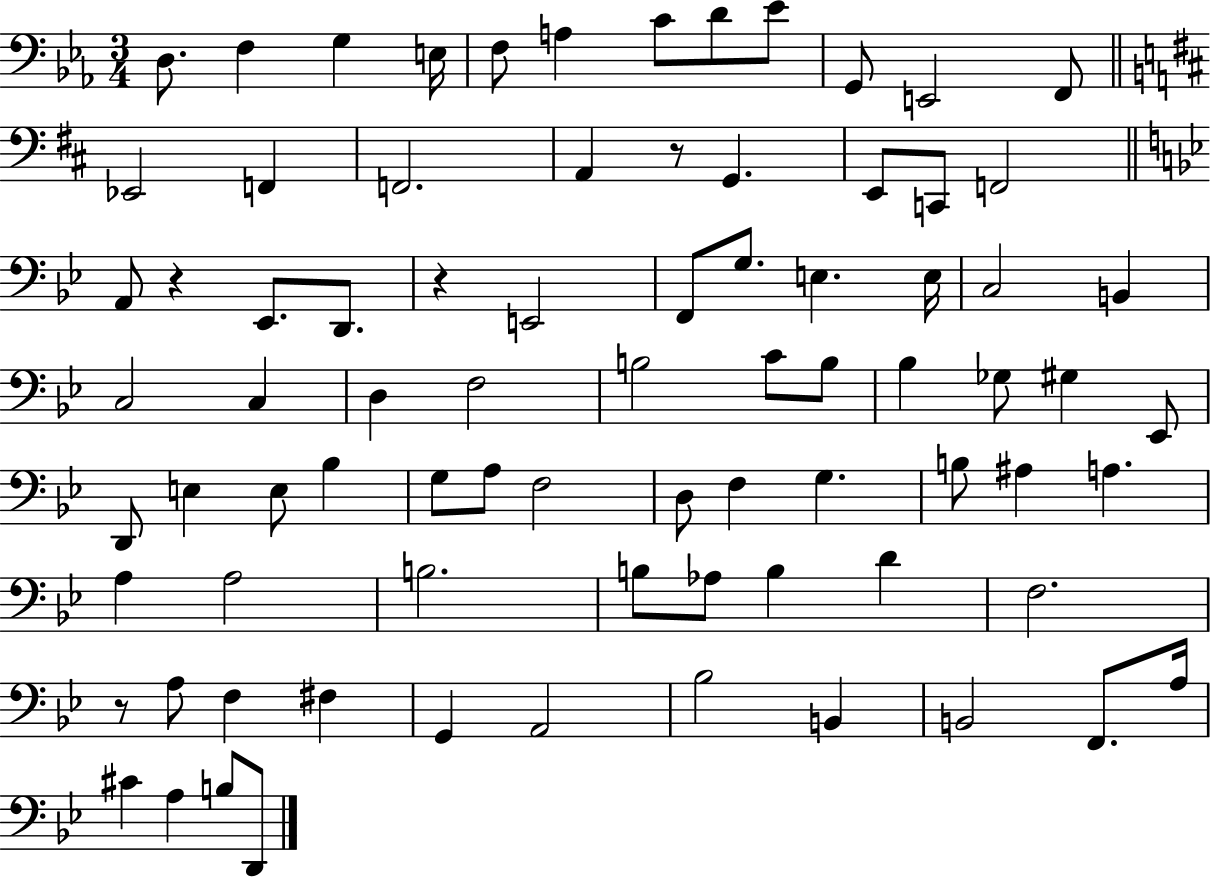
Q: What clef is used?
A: bass